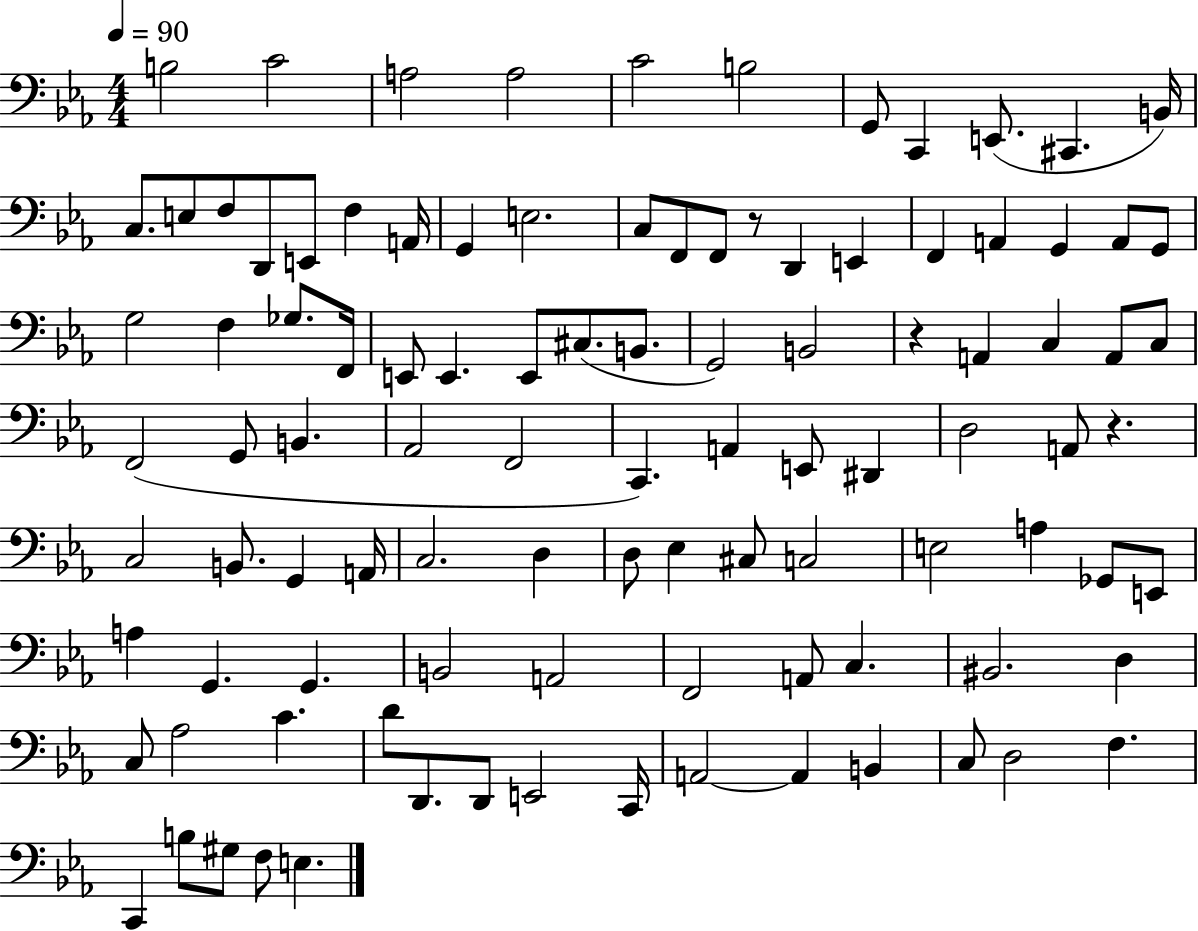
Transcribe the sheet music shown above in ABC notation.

X:1
T:
M:4/4
L:1/8
Q:1/4=90
K:Eb clef=bass
=B,4 C4 | =A,4 =A,4 | C4 =B,4 | G,, C,,2 (=E,,3/2 ^C,,3 =B,,/2) |
C,3/2 =E, F, D,, =E,, F,2 =A,,/2 | G,,2 =E,6 | C, F,, F,, z D,,2 =E,,2 | F,,2 =A,,2 G,,2 =A,, G,, |
G,4 F,2 _G,3/2 F,,/2 | =E,, =E,,3 =E,, (^C,3/2 =B,,3/2 | G,,4) =B,,4 | z2 =A,,2 C,2 =A,, C, |
(F,,4 G,, =B,,3 | A,,4 F,,4 | C,,3) =A,,2 =E,, ^D,,2 | D,4 =A,, z3 |
C,4 =B,,3/2 G,,2 =A,,/2 | C,6 D,2 | D, E,2 ^C, =C,4 | =E,4 =A,2 _G,, =E,, |
=A,2 G,,3 G,,3 | =B,,4 =A,,4 | F,,4 =A,, C,3 | ^B,,6 D,2 |
C, A,4 C3 | D D,,3/2 D,, =E,,4 C,,/2 | =A,,4- =A,,2 =B,,2 | C, D,4 F,3 |
C,,2 =B, ^G, F, =E,3 |]